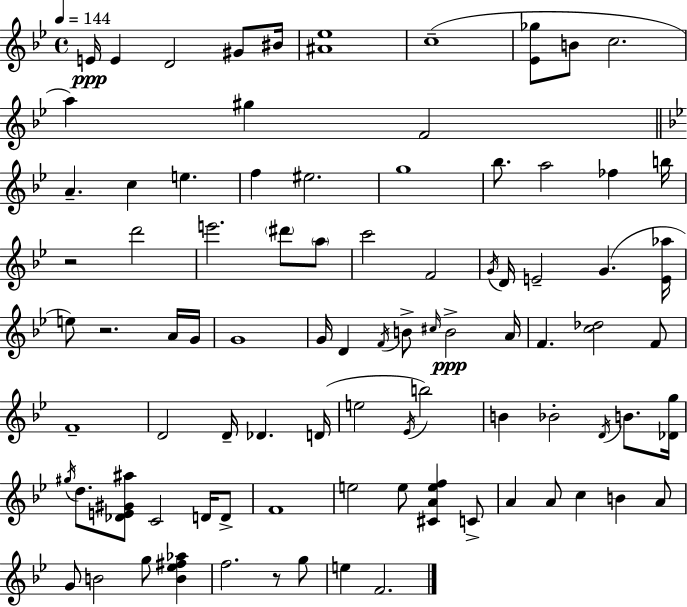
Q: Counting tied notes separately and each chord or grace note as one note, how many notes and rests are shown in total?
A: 88